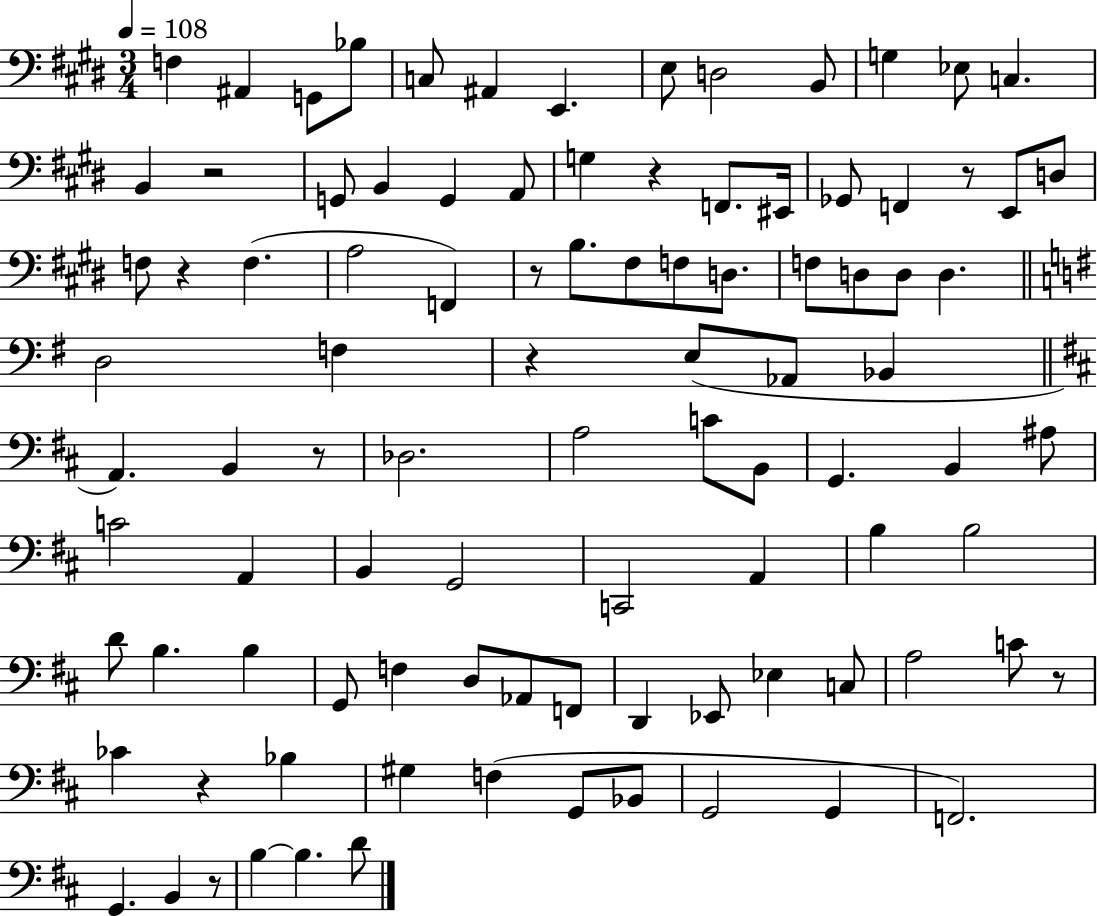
{
  \clef bass
  \numericTimeSignature
  \time 3/4
  \key e \major
  \tempo 4 = 108
  f4 ais,4 g,8 bes8 | c8 ais,4 e,4. | e8 d2 b,8 | g4 ees8 c4. | \break b,4 r2 | g,8 b,4 g,4 a,8 | g4 r4 f,8. eis,16 | ges,8 f,4 r8 e,8 d8 | \break f8 r4 f4.( | a2 f,4) | r8 b8. fis8 f8 d8. | f8 d8 d8 d4. | \break \bar "||" \break \key g \major d2 f4 | r4 e8( aes,8 bes,4 | \bar "||" \break \key b \minor a,4.) b,4 r8 | des2. | a2 c'8 b,8 | g,4. b,4 ais8 | \break c'2 a,4 | b,4 g,2 | c,2 a,4 | b4 b2 | \break d'8 b4. b4 | g,8 f4 d8 aes,8 f,8 | d,4 ees,8 ees4 c8 | a2 c'8 r8 | \break ces'4 r4 bes4 | gis4 f4( g,8 bes,8 | g,2 g,4 | f,2.) | \break g,4. b,4 r8 | b4~ b4. d'8 | \bar "|."
}